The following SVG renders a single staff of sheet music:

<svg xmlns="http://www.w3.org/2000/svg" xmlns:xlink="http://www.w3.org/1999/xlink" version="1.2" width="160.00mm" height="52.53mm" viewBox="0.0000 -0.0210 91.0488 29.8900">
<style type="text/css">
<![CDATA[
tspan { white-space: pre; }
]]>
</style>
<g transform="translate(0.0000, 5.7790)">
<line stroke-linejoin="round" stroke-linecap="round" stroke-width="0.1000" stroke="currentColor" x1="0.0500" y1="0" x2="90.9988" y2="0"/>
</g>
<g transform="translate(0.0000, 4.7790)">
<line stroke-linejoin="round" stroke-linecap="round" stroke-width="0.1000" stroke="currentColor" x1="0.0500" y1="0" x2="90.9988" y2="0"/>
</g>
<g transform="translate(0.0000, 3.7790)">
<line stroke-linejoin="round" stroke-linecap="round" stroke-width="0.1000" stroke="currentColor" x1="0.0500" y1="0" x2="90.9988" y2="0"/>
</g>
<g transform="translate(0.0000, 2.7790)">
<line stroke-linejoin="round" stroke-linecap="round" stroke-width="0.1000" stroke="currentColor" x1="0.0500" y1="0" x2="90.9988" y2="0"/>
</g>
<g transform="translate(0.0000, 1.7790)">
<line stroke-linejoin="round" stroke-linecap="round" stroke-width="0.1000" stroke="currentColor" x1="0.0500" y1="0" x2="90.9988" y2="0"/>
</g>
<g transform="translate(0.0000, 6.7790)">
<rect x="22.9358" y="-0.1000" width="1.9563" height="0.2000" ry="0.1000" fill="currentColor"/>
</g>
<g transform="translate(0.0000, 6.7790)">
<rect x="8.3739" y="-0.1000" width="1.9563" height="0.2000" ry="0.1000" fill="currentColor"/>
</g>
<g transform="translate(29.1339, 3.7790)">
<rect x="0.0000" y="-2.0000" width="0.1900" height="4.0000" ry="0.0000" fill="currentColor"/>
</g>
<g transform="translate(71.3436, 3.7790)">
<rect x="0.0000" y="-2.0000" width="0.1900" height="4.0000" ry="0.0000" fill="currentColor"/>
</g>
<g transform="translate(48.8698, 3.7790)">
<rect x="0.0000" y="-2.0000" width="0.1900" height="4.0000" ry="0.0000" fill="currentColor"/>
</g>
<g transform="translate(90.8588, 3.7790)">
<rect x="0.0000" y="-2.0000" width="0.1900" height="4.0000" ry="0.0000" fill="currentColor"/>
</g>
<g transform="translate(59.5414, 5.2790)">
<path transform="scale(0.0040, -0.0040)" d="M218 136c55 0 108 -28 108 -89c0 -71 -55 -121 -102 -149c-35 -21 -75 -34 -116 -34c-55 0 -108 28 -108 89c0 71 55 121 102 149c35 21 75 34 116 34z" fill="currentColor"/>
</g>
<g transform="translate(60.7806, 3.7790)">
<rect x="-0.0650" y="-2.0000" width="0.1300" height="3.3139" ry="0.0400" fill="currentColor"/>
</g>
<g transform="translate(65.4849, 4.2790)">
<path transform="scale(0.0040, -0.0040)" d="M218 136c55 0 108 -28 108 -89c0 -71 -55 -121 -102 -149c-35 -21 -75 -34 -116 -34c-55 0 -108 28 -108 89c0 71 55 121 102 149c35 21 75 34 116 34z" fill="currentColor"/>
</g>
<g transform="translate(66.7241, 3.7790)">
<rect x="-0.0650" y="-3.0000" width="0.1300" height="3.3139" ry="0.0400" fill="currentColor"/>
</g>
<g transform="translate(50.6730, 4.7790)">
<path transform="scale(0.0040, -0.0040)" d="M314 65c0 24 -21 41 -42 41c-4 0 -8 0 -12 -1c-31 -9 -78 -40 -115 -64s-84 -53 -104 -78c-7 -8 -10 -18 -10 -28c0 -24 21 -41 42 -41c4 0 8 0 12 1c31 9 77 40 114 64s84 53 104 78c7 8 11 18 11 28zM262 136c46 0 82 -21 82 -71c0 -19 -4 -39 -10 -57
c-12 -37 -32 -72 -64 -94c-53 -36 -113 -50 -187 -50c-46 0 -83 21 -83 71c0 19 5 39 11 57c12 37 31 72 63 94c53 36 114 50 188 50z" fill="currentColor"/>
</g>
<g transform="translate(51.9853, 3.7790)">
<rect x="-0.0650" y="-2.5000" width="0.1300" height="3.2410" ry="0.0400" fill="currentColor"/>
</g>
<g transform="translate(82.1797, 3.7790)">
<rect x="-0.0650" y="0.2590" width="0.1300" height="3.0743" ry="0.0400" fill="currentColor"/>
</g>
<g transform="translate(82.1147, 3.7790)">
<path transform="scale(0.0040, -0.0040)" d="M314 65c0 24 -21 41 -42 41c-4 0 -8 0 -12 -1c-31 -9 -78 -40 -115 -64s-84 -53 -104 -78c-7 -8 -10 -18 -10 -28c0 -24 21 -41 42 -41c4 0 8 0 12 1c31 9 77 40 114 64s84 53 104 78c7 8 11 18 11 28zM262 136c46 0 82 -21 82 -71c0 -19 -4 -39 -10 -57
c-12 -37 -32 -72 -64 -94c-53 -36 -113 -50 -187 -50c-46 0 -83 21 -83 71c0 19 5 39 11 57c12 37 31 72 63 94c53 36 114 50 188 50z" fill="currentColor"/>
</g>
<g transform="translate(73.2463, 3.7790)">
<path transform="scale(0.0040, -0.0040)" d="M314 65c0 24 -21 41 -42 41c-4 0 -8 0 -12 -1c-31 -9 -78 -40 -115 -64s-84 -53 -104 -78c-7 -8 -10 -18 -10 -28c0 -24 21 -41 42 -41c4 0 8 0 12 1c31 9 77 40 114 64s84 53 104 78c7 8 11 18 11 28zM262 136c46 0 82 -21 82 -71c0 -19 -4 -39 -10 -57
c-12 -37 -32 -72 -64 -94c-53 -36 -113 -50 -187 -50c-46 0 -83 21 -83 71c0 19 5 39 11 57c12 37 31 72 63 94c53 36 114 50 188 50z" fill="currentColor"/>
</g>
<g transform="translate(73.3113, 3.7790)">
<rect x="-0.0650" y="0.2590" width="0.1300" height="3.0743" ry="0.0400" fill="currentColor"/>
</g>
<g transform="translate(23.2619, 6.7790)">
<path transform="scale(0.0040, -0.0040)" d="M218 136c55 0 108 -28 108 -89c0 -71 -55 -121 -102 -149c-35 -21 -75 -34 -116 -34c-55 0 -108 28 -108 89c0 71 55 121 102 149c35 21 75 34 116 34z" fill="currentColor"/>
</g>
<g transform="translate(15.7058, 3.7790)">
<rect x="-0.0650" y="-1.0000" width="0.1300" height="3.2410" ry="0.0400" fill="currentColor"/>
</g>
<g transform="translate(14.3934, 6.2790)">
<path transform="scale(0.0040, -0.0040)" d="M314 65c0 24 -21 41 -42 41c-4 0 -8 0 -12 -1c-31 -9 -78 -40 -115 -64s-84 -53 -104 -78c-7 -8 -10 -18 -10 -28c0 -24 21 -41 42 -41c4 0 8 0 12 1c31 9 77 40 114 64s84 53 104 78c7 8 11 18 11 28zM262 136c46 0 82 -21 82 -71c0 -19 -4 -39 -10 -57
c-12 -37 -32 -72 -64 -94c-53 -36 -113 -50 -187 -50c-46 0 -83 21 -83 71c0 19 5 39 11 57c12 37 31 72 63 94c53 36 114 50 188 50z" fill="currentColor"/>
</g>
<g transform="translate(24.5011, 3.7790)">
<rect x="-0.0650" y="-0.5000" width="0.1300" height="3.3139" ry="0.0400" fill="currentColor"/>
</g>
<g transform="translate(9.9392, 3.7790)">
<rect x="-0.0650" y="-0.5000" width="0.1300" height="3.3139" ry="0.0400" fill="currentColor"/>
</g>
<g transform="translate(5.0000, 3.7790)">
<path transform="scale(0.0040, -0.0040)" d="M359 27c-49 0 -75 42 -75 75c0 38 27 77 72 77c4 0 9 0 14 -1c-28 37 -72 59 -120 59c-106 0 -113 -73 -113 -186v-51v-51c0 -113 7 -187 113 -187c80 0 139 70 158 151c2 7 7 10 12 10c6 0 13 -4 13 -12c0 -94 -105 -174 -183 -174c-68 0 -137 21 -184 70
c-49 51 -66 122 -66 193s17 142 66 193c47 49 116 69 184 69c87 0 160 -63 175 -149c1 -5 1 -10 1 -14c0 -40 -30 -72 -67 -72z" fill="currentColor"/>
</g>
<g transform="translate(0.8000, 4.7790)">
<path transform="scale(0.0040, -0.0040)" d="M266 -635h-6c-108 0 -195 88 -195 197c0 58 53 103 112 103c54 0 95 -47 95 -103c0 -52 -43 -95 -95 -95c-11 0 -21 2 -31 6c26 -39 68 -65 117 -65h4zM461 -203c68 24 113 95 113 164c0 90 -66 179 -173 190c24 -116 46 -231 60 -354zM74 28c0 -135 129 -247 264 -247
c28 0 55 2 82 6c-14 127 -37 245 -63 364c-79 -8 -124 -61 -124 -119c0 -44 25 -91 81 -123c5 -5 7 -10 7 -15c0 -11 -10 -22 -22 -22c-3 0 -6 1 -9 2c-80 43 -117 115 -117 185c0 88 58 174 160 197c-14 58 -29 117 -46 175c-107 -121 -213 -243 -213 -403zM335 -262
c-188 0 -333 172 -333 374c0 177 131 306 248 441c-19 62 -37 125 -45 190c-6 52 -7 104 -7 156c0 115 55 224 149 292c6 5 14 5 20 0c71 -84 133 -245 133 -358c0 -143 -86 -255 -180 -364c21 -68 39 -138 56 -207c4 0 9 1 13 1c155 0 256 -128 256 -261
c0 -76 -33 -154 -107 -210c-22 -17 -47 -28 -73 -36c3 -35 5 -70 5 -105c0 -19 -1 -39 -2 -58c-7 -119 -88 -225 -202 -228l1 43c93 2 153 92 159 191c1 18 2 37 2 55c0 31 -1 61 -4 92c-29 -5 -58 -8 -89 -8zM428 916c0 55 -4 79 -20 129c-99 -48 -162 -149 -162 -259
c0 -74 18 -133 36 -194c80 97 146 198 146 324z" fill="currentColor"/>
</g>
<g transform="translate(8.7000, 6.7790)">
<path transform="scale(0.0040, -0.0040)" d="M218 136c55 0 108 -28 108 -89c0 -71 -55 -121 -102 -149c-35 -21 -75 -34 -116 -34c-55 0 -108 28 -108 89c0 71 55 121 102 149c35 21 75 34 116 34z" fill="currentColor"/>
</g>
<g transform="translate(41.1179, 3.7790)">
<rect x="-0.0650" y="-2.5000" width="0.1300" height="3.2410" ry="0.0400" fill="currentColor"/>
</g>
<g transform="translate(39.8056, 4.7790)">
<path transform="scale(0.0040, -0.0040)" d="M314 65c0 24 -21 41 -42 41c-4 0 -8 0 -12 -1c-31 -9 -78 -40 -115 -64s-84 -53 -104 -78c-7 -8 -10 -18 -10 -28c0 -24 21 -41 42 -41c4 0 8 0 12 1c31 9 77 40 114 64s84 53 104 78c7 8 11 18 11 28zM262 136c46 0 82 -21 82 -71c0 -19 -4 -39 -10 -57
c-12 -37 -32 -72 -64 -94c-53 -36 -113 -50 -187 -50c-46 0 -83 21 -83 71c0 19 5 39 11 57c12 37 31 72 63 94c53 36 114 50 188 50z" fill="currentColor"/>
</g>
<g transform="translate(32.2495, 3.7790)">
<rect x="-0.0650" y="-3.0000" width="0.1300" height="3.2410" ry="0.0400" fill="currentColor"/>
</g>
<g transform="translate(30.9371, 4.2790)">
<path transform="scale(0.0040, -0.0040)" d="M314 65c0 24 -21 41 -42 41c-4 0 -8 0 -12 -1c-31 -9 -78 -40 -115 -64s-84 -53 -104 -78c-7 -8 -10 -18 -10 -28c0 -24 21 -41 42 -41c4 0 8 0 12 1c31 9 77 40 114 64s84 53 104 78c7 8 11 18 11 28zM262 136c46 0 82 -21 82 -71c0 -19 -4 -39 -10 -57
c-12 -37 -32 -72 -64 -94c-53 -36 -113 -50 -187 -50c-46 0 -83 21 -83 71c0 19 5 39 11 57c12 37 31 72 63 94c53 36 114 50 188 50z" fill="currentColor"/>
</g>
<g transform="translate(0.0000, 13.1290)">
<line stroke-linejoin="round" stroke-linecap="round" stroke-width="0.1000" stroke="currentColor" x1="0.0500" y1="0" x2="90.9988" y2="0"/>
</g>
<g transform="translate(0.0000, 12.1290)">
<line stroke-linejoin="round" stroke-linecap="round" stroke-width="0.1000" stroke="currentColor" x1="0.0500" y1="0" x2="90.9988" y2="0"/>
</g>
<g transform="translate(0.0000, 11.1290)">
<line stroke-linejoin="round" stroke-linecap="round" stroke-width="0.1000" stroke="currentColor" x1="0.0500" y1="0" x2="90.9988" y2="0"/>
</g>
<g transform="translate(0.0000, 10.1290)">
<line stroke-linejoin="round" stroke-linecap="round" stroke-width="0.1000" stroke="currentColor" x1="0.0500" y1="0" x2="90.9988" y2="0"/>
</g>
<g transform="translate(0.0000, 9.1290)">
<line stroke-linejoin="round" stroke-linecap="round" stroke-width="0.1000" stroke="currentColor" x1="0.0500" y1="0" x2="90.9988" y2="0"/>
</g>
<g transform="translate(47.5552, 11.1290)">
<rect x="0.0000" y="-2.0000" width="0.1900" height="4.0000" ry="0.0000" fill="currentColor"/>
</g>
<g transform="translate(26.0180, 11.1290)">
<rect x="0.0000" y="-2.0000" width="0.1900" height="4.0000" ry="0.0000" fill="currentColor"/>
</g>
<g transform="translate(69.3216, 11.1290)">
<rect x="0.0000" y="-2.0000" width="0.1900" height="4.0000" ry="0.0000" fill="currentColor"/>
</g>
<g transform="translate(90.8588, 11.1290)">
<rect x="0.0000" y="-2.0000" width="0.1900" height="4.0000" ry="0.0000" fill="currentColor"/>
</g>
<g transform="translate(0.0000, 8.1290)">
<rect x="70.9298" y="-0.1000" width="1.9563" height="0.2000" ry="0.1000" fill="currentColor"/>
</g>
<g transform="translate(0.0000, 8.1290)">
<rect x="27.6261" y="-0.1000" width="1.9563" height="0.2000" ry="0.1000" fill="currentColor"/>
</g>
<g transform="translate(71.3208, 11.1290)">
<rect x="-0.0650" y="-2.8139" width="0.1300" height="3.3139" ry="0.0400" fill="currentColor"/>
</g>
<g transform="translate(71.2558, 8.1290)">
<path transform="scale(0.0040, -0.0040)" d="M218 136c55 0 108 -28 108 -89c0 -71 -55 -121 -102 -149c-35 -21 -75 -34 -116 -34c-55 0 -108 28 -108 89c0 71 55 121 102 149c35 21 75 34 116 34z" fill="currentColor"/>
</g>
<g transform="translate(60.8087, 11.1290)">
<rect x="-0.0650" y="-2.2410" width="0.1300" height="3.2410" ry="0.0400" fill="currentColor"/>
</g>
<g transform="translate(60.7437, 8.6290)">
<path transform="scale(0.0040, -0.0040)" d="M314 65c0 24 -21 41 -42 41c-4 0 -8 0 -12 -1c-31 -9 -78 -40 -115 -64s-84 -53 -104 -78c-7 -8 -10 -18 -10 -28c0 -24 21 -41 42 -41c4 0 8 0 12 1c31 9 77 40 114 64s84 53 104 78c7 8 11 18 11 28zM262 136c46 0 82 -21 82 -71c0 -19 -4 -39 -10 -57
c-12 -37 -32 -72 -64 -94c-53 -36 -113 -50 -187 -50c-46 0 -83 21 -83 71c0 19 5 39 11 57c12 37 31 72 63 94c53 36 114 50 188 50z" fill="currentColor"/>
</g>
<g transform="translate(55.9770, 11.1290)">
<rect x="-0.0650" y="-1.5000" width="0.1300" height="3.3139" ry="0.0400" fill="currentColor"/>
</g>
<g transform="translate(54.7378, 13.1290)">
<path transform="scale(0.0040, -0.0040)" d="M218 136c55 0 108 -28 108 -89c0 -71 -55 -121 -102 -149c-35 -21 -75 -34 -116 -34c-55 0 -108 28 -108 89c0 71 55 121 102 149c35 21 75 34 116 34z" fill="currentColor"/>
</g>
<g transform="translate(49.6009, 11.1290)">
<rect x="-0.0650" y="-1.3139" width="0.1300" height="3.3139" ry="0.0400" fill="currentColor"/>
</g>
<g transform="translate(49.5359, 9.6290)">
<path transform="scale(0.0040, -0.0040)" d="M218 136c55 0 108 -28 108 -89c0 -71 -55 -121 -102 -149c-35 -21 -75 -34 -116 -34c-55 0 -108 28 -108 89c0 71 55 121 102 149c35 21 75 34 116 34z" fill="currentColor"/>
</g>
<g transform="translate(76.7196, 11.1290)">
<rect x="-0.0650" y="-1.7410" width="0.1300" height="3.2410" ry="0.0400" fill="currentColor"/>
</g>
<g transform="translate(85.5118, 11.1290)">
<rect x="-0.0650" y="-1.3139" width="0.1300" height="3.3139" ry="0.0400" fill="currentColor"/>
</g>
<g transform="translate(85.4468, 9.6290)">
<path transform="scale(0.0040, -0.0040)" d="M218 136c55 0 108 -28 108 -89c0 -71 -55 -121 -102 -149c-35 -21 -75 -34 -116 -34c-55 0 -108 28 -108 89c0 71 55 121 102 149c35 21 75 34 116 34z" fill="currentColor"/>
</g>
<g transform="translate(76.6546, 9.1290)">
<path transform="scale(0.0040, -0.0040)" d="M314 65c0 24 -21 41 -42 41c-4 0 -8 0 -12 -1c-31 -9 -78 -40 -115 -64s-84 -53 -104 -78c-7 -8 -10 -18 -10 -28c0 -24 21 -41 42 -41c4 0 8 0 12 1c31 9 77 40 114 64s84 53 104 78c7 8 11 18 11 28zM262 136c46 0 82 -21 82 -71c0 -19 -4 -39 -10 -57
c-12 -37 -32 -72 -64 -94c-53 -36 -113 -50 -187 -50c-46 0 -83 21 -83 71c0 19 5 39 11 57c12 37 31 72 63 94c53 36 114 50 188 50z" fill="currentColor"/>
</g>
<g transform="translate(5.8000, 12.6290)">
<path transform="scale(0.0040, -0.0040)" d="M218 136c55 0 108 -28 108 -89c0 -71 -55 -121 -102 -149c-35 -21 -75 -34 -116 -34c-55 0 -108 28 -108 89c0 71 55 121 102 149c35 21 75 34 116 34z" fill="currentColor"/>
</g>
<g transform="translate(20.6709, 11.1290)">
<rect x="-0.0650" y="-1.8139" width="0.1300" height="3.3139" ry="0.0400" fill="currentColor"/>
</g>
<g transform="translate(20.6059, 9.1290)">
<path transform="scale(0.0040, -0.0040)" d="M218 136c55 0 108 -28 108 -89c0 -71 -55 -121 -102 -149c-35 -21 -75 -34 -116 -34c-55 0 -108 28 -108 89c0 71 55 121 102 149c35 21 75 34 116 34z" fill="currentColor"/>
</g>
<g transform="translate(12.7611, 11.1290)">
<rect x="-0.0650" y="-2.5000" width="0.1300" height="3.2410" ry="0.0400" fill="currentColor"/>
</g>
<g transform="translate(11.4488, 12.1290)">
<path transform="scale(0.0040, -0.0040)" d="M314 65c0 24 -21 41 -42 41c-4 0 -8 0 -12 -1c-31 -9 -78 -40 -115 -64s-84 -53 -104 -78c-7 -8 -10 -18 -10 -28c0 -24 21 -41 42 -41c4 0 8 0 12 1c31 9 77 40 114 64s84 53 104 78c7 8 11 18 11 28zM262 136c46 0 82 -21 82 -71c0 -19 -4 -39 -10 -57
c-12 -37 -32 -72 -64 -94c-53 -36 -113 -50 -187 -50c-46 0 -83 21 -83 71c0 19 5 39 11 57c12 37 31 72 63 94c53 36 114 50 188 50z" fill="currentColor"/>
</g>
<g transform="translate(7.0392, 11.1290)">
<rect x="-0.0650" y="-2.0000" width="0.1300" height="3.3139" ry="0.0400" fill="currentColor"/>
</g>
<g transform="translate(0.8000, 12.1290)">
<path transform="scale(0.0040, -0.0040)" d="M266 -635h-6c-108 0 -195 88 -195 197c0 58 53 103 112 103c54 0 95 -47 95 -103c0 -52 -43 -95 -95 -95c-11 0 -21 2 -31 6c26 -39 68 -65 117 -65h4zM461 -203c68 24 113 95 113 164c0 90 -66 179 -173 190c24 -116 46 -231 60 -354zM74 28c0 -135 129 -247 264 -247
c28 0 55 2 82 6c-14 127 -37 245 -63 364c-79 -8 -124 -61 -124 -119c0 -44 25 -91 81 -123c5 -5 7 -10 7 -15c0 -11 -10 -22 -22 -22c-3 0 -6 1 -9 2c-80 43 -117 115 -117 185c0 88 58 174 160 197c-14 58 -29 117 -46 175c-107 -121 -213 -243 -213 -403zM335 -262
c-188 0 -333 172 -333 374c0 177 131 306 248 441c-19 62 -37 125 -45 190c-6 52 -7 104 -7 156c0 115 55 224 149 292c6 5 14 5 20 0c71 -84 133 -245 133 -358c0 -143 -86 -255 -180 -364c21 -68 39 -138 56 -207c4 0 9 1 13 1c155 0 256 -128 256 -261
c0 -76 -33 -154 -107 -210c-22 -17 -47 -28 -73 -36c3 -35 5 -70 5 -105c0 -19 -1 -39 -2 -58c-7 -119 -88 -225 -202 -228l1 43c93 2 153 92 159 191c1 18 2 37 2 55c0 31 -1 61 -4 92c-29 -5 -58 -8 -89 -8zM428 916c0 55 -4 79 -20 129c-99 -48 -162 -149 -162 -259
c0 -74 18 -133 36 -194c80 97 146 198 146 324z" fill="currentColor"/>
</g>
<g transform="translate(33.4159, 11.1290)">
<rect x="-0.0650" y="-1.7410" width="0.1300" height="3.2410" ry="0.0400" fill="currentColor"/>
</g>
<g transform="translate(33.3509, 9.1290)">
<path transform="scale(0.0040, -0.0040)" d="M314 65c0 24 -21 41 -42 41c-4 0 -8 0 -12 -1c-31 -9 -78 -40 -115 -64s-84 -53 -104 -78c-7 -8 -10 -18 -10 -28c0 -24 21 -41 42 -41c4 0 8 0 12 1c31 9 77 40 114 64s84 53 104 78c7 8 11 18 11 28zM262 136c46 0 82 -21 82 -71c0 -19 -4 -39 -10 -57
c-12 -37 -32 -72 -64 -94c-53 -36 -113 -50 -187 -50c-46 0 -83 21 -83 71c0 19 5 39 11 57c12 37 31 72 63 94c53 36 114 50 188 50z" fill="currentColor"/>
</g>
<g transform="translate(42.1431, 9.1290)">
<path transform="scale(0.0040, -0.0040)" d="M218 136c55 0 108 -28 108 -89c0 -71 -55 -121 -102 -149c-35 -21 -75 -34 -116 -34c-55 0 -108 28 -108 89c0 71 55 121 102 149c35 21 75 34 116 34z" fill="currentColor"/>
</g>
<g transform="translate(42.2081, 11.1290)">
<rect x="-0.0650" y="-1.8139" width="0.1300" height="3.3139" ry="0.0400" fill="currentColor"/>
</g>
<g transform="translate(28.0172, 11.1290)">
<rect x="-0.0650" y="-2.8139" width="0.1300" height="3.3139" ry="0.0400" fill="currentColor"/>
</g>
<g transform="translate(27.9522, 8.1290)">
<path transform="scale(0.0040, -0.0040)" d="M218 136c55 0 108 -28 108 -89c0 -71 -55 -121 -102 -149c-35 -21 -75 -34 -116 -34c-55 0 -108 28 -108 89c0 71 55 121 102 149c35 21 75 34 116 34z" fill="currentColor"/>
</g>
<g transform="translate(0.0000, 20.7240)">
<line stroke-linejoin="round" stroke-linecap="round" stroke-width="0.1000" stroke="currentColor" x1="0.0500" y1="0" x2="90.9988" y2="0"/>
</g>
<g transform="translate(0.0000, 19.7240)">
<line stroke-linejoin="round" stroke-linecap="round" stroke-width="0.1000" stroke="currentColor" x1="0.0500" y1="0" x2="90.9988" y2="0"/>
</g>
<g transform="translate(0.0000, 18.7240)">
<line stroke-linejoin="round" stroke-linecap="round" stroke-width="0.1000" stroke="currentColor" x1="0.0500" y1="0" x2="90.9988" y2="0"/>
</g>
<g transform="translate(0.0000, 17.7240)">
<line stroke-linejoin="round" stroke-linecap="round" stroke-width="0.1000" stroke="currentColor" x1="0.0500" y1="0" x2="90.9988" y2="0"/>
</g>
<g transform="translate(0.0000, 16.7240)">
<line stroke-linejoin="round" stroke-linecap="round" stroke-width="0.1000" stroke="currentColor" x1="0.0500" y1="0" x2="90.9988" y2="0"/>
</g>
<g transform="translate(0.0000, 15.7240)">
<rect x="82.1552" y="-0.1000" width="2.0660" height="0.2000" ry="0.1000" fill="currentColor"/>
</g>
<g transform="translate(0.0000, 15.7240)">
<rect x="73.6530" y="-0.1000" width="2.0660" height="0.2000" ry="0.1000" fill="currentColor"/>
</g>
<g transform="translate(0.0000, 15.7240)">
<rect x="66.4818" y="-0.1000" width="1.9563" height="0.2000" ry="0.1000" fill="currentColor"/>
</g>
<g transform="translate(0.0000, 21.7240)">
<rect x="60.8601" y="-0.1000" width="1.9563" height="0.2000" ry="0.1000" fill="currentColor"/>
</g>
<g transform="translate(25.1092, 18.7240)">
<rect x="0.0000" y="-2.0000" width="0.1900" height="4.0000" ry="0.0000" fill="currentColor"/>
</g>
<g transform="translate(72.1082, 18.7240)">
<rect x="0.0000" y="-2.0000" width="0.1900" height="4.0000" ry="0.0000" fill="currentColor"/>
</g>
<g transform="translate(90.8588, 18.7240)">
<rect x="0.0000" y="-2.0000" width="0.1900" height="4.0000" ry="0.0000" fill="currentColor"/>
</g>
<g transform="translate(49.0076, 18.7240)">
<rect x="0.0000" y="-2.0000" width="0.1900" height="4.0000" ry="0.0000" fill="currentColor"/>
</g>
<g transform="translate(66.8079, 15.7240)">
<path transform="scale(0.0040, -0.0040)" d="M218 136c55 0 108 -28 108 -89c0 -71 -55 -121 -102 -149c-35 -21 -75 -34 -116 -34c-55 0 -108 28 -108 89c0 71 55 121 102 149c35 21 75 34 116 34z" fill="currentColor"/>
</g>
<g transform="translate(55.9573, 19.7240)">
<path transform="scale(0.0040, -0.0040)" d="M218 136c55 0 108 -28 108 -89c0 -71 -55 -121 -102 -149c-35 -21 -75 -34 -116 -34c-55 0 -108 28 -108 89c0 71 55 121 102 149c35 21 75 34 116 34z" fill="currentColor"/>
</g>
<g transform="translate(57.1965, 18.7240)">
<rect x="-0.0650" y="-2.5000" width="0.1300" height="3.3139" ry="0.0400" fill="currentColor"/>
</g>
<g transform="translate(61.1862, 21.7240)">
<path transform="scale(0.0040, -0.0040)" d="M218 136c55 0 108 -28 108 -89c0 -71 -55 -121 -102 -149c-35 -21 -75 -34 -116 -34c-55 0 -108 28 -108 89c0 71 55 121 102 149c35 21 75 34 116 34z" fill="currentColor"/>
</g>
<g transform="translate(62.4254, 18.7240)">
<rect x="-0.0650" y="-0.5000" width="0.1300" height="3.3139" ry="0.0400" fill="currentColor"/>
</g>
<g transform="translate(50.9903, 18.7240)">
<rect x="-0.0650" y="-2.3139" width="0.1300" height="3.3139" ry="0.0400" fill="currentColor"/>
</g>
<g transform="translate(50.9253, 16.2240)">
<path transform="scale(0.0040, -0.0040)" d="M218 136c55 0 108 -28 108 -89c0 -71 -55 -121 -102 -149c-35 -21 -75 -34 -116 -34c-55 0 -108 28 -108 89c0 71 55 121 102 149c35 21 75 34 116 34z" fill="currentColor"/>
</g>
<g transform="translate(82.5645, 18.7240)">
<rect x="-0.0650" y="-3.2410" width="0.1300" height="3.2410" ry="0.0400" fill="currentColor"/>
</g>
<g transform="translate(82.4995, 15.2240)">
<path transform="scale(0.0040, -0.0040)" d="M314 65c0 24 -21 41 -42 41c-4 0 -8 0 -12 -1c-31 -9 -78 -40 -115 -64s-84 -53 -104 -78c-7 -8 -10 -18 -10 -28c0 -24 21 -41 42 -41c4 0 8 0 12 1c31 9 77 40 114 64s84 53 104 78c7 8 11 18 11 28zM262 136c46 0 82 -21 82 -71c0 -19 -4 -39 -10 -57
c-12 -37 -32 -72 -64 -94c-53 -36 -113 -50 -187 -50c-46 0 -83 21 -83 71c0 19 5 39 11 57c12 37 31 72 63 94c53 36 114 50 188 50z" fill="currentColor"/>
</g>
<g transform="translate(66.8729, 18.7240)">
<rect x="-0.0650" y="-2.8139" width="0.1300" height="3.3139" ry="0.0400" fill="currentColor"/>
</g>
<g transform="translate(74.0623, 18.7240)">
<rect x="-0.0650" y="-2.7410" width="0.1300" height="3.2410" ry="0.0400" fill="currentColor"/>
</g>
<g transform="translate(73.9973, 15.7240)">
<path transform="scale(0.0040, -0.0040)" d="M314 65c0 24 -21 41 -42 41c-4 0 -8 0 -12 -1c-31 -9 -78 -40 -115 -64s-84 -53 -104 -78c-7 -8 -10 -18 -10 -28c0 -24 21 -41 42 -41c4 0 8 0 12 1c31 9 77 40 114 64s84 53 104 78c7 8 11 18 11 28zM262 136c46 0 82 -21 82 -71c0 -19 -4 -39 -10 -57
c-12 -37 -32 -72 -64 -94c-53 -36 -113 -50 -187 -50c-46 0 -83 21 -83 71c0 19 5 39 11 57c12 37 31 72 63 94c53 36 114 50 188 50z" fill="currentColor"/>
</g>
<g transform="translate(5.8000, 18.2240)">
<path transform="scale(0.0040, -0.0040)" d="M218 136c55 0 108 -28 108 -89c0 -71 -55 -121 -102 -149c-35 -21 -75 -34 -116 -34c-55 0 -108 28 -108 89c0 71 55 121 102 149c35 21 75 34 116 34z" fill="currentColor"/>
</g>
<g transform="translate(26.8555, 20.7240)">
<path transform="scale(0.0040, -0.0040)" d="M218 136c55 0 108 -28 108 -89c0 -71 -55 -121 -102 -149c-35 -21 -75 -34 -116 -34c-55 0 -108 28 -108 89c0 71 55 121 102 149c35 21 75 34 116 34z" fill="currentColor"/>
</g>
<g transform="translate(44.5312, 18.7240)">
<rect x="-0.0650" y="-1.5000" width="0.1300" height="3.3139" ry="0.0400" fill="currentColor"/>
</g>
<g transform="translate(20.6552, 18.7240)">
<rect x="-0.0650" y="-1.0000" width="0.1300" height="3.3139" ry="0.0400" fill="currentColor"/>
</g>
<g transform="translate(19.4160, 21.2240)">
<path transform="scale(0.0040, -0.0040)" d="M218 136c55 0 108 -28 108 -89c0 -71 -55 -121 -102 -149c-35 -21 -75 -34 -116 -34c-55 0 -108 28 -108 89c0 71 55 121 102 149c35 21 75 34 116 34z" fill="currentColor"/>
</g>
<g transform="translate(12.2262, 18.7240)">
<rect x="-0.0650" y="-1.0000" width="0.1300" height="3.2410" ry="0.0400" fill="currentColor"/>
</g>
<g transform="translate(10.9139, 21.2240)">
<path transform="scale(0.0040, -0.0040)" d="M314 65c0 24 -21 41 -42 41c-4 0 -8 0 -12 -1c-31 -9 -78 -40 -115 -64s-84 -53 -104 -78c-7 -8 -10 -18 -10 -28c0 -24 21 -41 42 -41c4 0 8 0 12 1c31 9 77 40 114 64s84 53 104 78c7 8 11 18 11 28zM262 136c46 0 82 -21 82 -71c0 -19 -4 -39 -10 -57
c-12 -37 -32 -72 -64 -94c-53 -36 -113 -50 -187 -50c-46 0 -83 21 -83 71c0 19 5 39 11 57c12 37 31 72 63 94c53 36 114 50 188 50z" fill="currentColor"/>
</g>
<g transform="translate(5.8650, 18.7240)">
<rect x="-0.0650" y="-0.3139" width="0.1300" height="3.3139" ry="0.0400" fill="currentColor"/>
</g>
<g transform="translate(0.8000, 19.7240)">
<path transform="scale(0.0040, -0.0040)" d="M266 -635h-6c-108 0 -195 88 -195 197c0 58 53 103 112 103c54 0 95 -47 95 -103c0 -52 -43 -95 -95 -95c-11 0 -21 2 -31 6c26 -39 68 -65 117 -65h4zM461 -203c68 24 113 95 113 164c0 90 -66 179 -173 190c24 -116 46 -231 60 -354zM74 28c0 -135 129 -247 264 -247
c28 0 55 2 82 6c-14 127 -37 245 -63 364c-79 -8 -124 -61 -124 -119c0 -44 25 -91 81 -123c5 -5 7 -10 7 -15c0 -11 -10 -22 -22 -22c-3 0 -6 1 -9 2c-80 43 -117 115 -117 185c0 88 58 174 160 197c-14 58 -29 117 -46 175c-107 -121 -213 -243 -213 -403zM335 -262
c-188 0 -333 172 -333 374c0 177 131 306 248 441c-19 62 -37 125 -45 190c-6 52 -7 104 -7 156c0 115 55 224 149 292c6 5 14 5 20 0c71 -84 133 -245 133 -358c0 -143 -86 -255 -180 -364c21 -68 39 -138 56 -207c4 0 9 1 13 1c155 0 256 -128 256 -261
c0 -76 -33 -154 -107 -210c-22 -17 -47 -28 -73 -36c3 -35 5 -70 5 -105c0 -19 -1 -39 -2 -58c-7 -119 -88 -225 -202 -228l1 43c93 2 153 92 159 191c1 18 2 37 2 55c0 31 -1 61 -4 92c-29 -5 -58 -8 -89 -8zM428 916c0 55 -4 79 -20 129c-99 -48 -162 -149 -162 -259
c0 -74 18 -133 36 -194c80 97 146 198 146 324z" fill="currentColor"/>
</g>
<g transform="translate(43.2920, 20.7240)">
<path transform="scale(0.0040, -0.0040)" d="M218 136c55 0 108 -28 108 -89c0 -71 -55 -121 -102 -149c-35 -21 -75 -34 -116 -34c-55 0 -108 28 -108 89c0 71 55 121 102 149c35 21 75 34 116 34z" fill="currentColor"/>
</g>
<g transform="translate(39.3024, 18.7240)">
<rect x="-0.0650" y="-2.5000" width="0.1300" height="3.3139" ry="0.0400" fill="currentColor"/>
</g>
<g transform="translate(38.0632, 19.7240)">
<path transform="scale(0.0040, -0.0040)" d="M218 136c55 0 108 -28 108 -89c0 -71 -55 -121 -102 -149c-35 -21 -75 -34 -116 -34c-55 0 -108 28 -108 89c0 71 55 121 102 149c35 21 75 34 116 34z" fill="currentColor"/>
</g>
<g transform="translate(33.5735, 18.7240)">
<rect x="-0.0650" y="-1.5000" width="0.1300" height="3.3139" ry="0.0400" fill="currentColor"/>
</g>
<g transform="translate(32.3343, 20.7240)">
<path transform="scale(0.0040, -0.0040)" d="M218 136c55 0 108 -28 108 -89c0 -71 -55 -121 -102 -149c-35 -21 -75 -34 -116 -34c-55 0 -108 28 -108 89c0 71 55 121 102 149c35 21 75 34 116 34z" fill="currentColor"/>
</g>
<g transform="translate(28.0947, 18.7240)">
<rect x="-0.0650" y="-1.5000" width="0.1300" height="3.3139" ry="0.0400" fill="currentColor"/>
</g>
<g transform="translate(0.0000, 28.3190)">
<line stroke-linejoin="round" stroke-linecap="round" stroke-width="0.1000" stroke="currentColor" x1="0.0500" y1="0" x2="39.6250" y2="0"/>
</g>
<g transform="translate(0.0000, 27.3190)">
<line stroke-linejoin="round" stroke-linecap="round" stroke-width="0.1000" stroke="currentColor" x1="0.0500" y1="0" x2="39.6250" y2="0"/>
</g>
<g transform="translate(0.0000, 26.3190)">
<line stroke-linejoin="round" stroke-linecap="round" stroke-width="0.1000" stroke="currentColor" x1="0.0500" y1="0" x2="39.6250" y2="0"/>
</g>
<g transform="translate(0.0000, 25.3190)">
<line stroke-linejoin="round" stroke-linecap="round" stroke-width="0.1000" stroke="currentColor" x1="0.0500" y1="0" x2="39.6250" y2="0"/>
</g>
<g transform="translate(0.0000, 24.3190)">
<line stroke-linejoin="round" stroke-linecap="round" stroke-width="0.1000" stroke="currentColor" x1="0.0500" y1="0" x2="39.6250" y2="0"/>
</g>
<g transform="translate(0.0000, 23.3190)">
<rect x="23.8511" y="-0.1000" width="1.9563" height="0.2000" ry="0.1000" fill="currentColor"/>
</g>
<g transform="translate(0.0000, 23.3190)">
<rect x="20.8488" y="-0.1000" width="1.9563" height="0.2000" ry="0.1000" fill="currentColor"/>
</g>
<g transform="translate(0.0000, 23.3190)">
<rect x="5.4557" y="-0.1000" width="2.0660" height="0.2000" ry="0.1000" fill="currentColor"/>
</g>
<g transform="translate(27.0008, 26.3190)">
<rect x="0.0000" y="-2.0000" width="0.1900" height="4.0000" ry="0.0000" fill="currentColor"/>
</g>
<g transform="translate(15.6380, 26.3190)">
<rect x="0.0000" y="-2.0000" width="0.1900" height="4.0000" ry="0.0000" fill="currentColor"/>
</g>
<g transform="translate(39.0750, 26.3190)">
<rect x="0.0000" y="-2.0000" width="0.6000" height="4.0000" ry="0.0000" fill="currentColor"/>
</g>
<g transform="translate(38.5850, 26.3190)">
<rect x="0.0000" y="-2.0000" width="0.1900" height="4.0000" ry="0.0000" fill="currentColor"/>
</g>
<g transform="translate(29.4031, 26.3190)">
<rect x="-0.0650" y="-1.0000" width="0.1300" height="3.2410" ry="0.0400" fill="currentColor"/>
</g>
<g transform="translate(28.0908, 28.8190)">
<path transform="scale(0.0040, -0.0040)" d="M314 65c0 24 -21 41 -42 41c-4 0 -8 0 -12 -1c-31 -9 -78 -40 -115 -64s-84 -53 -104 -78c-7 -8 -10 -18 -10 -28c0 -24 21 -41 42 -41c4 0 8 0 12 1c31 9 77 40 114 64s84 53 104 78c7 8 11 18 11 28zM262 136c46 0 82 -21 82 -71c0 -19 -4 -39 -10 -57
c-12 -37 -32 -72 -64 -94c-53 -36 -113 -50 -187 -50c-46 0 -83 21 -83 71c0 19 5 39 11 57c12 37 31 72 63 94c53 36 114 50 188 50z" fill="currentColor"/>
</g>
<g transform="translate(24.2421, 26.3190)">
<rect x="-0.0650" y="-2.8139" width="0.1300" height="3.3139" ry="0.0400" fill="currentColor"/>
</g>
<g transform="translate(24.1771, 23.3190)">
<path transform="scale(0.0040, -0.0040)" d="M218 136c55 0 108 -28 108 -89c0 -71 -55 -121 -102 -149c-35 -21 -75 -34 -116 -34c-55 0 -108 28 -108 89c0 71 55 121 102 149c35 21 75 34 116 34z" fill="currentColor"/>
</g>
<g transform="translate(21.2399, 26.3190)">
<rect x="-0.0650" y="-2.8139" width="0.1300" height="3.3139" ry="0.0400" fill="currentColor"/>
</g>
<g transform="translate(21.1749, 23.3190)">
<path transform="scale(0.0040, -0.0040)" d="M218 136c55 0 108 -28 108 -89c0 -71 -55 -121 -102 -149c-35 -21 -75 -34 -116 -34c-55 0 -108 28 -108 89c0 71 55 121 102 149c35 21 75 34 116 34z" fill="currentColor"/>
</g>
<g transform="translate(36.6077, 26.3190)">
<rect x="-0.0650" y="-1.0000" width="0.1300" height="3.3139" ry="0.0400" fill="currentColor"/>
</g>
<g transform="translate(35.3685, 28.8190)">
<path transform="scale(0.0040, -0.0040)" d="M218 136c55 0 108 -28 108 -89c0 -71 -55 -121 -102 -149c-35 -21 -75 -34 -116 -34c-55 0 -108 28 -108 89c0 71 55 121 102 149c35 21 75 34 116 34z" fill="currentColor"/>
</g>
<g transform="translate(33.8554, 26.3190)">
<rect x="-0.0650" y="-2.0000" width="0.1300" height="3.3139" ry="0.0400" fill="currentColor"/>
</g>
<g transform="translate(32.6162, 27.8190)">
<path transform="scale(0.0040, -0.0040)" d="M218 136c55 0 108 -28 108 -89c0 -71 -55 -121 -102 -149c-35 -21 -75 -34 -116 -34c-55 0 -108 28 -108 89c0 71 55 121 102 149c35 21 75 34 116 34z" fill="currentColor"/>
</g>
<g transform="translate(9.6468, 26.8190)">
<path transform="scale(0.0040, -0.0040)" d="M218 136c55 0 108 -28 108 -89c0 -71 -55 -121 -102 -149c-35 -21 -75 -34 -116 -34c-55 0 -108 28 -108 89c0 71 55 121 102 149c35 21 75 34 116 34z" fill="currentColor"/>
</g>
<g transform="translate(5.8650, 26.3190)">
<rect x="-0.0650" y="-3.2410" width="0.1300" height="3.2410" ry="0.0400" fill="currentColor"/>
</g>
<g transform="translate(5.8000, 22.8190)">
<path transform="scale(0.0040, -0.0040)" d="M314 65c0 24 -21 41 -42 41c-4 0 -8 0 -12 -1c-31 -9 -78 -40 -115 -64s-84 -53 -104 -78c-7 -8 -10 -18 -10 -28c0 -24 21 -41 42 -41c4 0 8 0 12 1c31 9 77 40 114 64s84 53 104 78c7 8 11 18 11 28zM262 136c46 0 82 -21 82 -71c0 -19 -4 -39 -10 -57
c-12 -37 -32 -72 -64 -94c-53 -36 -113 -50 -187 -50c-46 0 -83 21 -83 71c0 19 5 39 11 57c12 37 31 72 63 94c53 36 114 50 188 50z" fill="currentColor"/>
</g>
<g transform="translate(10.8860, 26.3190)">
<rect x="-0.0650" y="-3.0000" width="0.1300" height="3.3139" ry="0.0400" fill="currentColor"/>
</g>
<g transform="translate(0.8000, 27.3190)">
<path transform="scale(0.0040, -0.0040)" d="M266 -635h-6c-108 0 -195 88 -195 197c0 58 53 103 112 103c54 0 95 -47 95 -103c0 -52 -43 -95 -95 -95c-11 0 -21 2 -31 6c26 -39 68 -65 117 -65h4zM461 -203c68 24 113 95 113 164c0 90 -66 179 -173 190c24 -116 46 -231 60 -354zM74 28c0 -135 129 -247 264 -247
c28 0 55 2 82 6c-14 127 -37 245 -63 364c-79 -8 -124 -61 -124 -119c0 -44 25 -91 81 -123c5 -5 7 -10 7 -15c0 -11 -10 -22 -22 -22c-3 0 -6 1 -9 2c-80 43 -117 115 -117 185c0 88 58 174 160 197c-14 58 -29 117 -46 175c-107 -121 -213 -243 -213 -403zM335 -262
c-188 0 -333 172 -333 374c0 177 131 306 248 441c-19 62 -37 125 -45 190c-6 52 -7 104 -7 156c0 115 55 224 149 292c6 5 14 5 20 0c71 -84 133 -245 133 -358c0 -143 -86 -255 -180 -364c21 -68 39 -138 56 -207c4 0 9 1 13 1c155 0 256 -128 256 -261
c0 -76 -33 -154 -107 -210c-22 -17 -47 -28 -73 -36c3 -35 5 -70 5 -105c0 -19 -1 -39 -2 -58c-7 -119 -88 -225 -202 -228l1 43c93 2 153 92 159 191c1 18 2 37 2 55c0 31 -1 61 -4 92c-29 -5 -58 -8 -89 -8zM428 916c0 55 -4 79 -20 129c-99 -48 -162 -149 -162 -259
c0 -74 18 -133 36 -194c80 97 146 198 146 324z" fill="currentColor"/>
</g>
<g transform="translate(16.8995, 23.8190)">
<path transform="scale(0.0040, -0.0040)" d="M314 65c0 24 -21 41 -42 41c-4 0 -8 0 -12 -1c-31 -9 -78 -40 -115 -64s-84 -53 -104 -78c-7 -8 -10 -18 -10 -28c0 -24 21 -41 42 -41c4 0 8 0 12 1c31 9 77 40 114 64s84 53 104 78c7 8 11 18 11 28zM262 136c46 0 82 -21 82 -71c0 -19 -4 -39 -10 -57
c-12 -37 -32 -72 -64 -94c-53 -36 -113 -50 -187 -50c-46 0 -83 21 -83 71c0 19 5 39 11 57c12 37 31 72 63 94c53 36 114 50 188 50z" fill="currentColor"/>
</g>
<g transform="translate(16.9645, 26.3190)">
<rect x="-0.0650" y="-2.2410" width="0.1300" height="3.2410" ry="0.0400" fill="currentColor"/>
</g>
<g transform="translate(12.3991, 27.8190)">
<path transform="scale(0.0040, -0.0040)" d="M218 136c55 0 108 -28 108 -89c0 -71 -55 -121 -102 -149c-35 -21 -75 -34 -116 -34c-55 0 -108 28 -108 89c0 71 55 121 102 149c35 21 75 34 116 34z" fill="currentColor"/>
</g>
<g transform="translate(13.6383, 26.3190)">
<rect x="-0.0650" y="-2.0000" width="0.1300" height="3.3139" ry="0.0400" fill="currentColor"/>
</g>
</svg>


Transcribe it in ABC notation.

X:1
T:
M:C
L:1/8
K:C
C2 D4 C2 | A4 G4 | G4 F2 A2 | B4 B4 |
F2 G4 f2 | a2 f4 f2 | e2 E2 g4 | a2 f4 e2 |
c2 D4 D2 | E2 E2 G2 E2 | g2 G2 C2 a2 | a4 b4 |
b4 A2 F2 | g4 a2 a2 | D4 F2 D2 |]